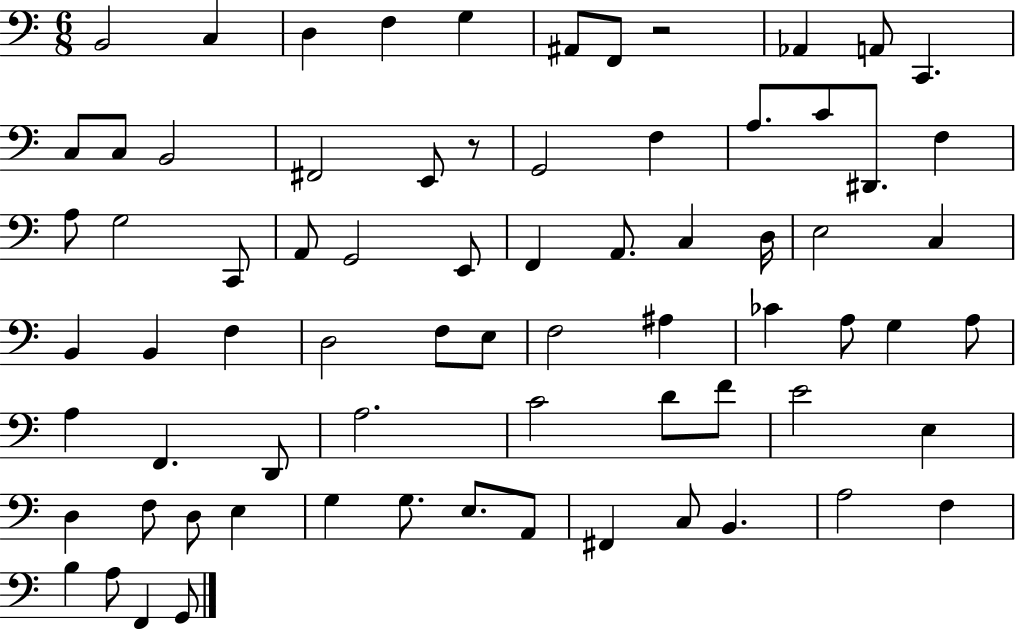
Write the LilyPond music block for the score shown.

{
  \clef bass
  \numericTimeSignature
  \time 6/8
  \key c \major
  b,2 c4 | d4 f4 g4 | ais,8 f,8 r2 | aes,4 a,8 c,4. | \break c8 c8 b,2 | fis,2 e,8 r8 | g,2 f4 | a8. c'8 dis,8. f4 | \break a8 g2 c,8 | a,8 g,2 e,8 | f,4 a,8. c4 d16 | e2 c4 | \break b,4 b,4 f4 | d2 f8 e8 | f2 ais4 | ces'4 a8 g4 a8 | \break a4 f,4. d,8 | a2. | c'2 d'8 f'8 | e'2 e4 | \break d4 f8 d8 e4 | g4 g8. e8. a,8 | fis,4 c8 b,4. | a2 f4 | \break b4 a8 f,4 g,8 | \bar "|."
}